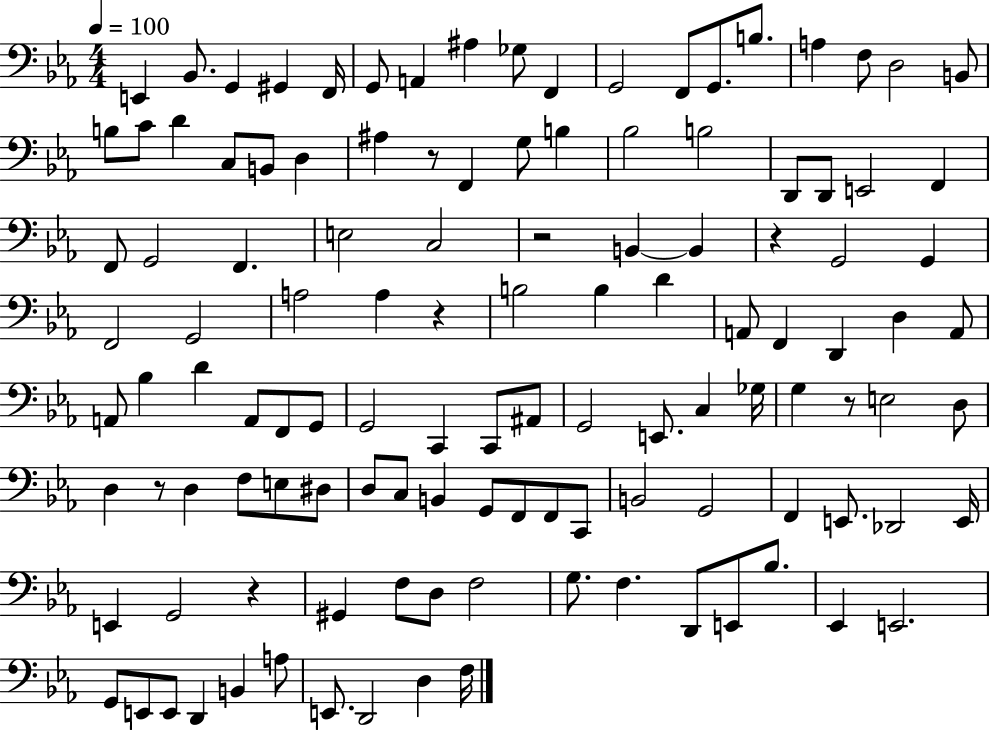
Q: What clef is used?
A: bass